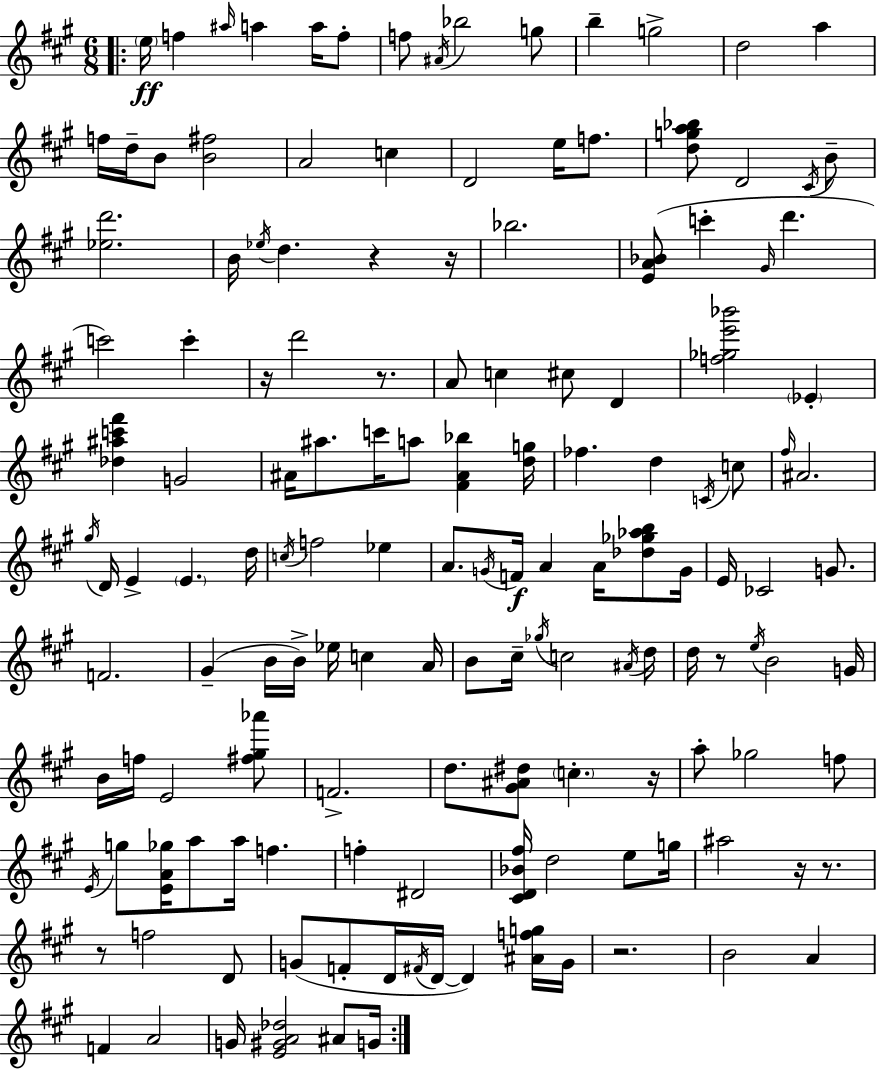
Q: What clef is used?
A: treble